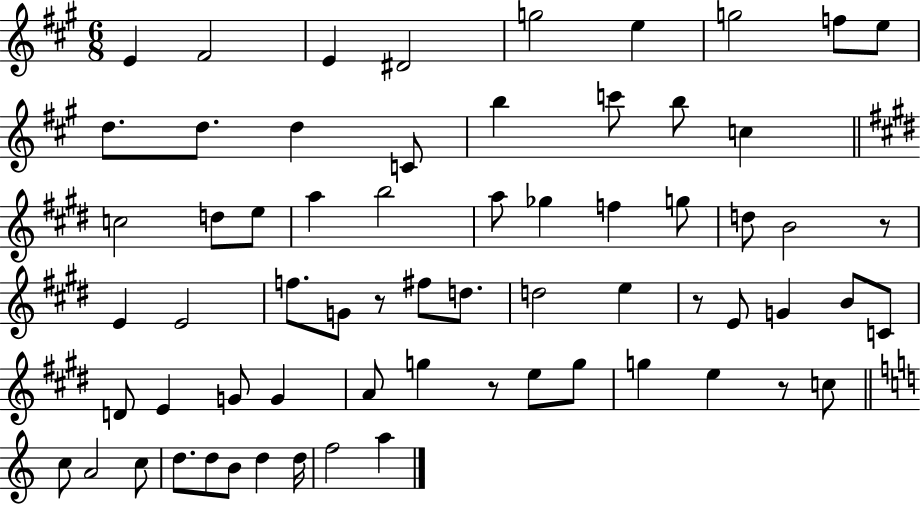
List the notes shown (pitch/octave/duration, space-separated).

E4/q F#4/h E4/q D#4/h G5/h E5/q G5/h F5/e E5/e D5/e. D5/e. D5/q C4/e B5/q C6/e B5/e C5/q C5/h D5/e E5/e A5/q B5/h A5/e Gb5/q F5/q G5/e D5/e B4/h R/e E4/q E4/h F5/e. G4/e R/e F#5/e D5/e. D5/h E5/q R/e E4/e G4/q B4/e C4/e D4/e E4/q G4/e G4/q A4/e G5/q R/e E5/e G5/e G5/q E5/q R/e C5/e C5/e A4/h C5/e D5/e. D5/e B4/e D5/q D5/s F5/h A5/q